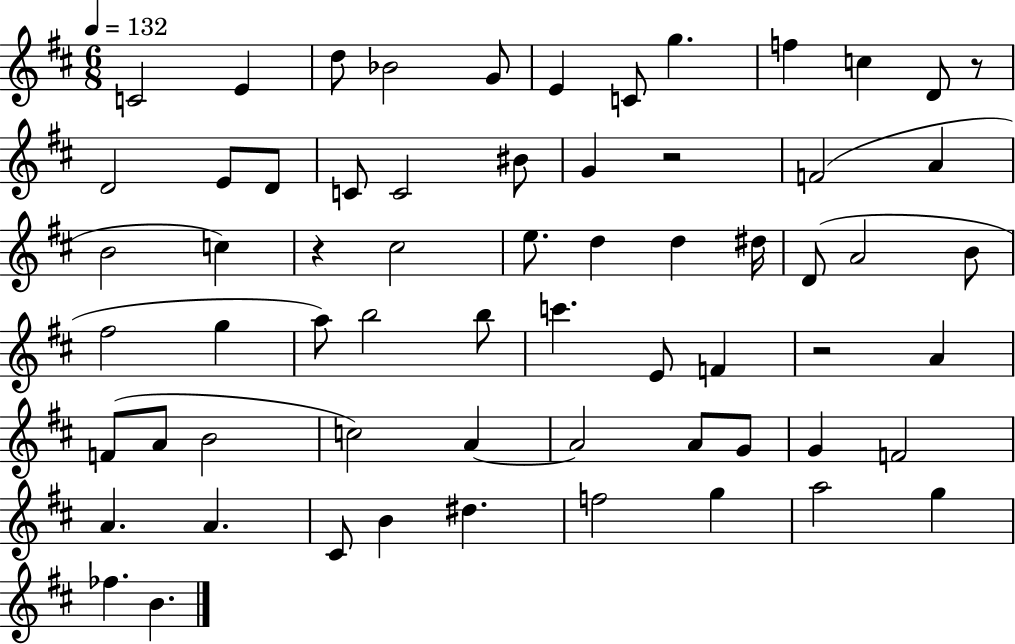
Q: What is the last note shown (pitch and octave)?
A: B4